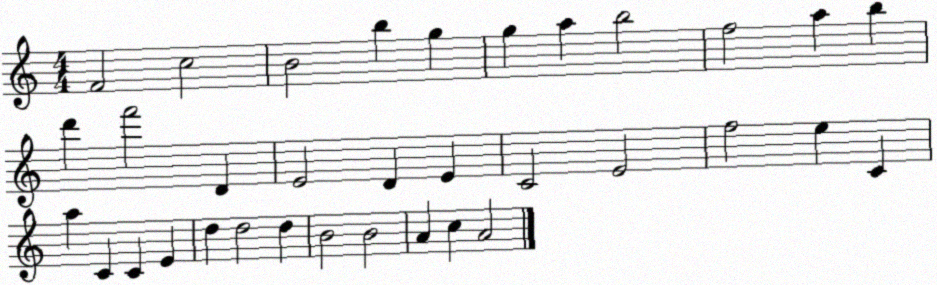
X:1
T:
M:4/4
L:1/8
K:C
F4 c4 | B4 b2 g2 | g2 a2 b4 | f4 a2 b2 |
d'2 f'4 D2 | E4 D2 E2 | C4 E4 | f4 e2 C2 |
a2 C2 C2 E2 | d2 d4 d2 | B4 B4 | A2 c2 A4 |]